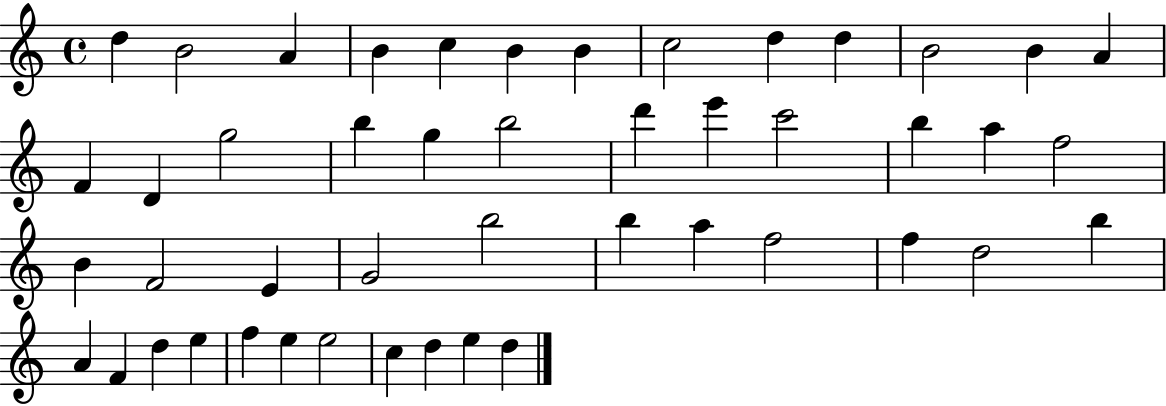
D5/q B4/h A4/q B4/q C5/q B4/q B4/q C5/h D5/q D5/q B4/h B4/q A4/q F4/q D4/q G5/h B5/q G5/q B5/h D6/q E6/q C6/h B5/q A5/q F5/h B4/q F4/h E4/q G4/h B5/h B5/q A5/q F5/h F5/q D5/h B5/q A4/q F4/q D5/q E5/q F5/q E5/q E5/h C5/q D5/q E5/q D5/q